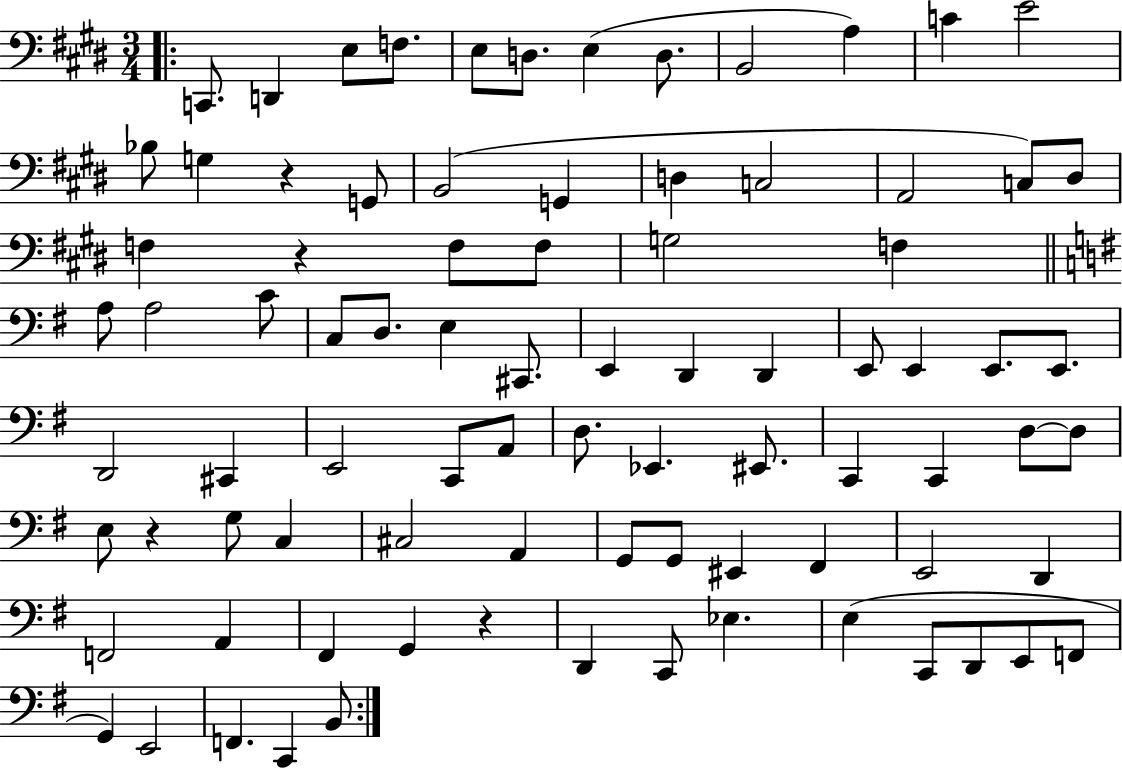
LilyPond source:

{
  \clef bass
  \numericTimeSignature
  \time 3/4
  \key e \major
  \repeat volta 2 { \bar ".|:" c,8. d,4 e8 f8. | e8 d8. e4( d8. | b,2 a4) | c'4 e'2 | \break bes8 g4 r4 g,8 | b,2( g,4 | d4 c2 | a,2 c8) dis8 | \break f4 r4 f8 f8 | g2 f4 | \bar "||" \break \key e \minor a8 a2 c'8 | c8 d8. e4 cis,8. | e,4 d,4 d,4 | e,8 e,4 e,8. e,8. | \break d,2 cis,4 | e,2 c,8 a,8 | d8. ees,4. eis,8. | c,4 c,4 d8~ d8 | \break e8 r4 g8 c4 | cis2 a,4 | g,8 g,8 eis,4 fis,4 | e,2 d,4 | \break f,2 a,4 | fis,4 g,4 r4 | d,4 c,8 ees4. | e4( c,8 d,8 e,8 f,8 | \break g,4) e,2 | f,4. c,4 b,8 | }
}